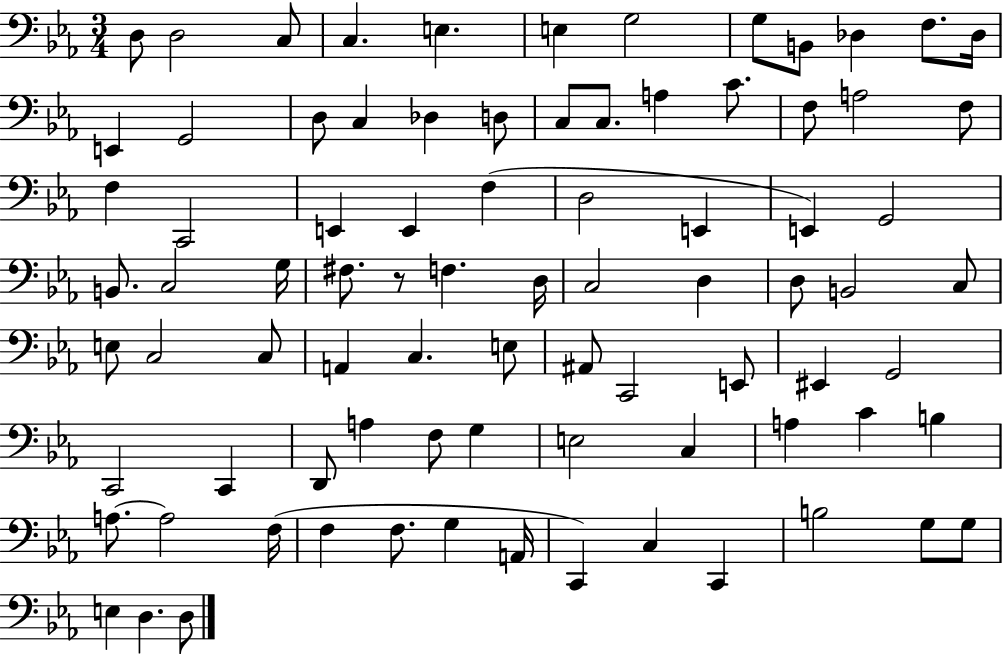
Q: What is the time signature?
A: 3/4